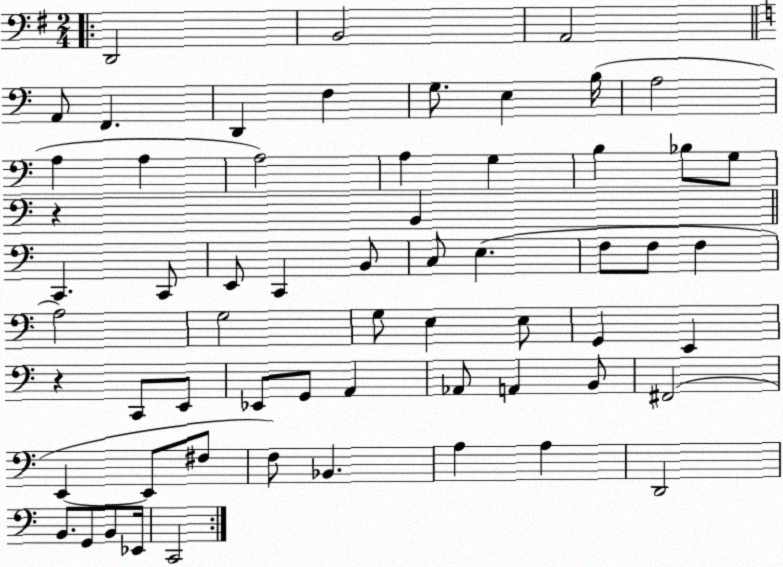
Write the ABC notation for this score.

X:1
T:
M:2/4
L:1/8
K:G clef=bass
|: D,,4 | B,,4 | A,,4 ||
K:Am clef=bass
A,, F,,3 | D,,2 F,2 | G,3/2 E,2 (B,/2 | A,4 |
A,2 A,2 | A,4) | A,2 G,2 | B,2 _B, G, |
z2 B,,2 ||
K:C clef=bass
C,,3 C,, | E,, C,,2 B,, | C, (E,3 | F, F, F,2 |
A,4) | G,4 | G, E,2 E, | G,,2 E,,2 |
z2 C,, E,, | _E,, G,, A,,2 | _A,, =A,,2 B,, | (^F,,4 |
E,,2- E,, ^F, | F,) _B,,3 | A,2 A,2 | D,,4 |
B,,3/2 G,, B,, _E,,/2 | C,,4 :|